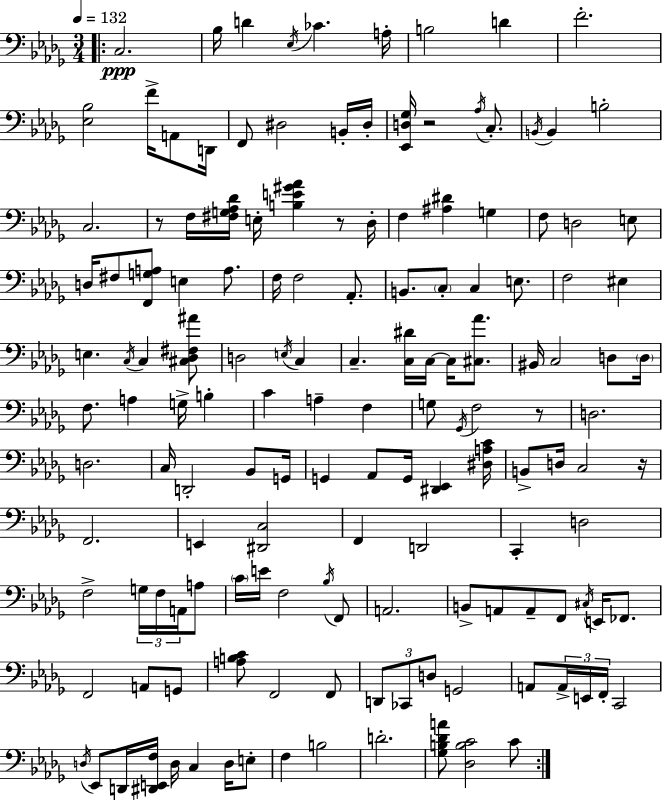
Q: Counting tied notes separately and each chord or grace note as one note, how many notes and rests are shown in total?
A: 148